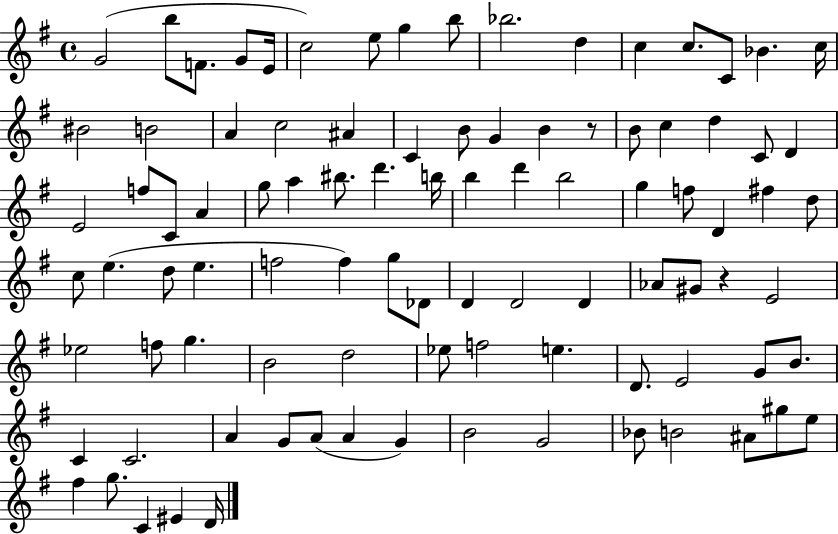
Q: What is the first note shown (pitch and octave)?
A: G4